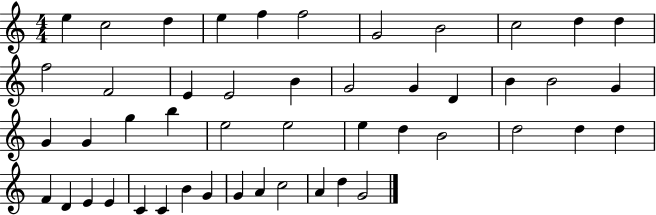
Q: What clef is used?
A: treble